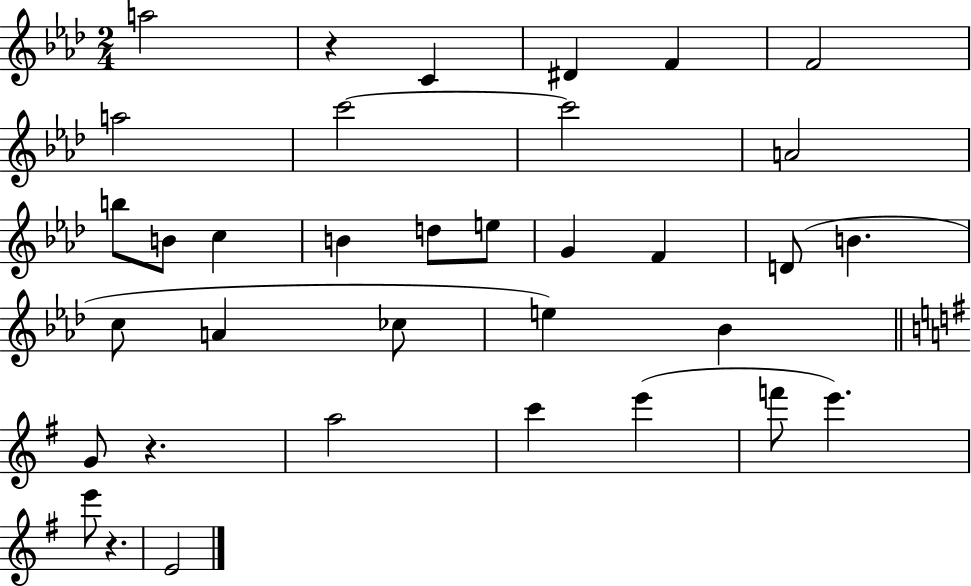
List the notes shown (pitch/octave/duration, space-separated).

A5/h R/q C4/q D#4/q F4/q F4/h A5/h C6/h C6/h A4/h B5/e B4/e C5/q B4/q D5/e E5/e G4/q F4/q D4/e B4/q. C5/e A4/q Cb5/e E5/q Bb4/q G4/e R/q. A5/h C6/q E6/q F6/e E6/q. E6/e R/q. E4/h